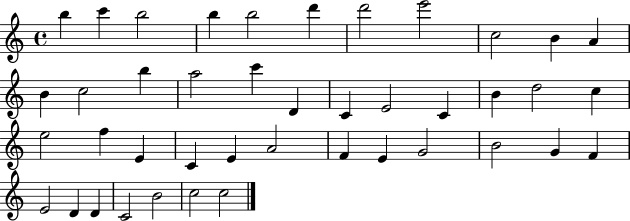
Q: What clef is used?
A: treble